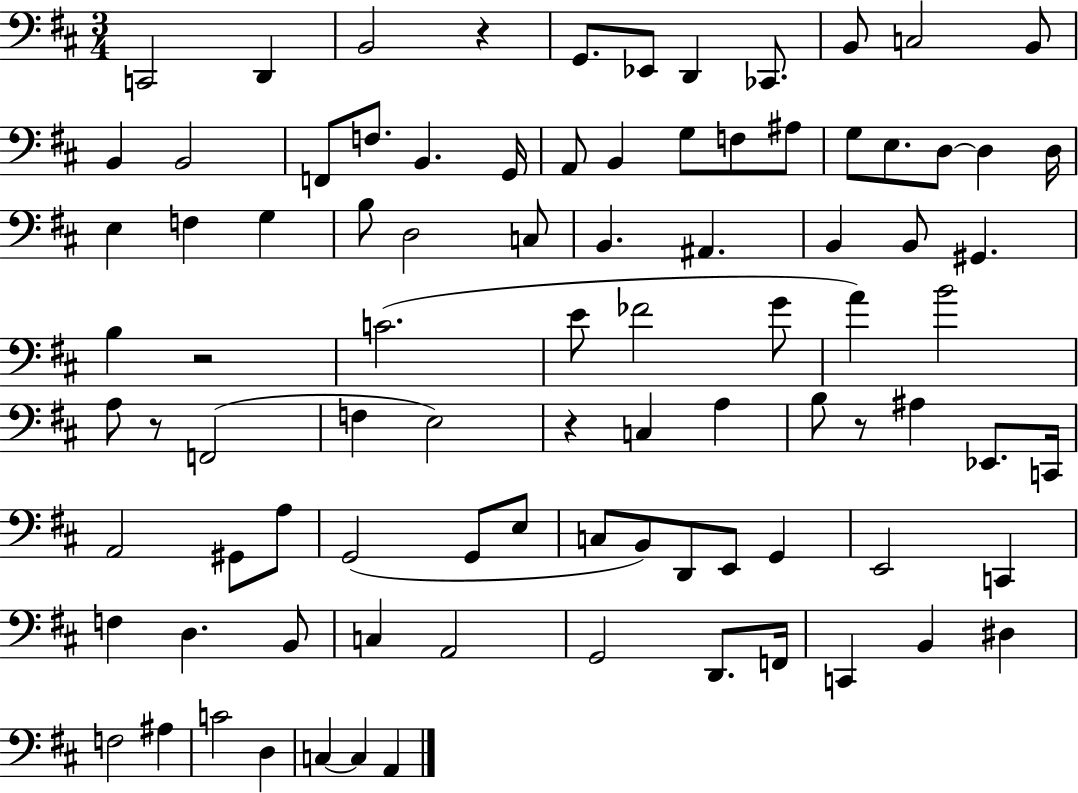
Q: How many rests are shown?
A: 5